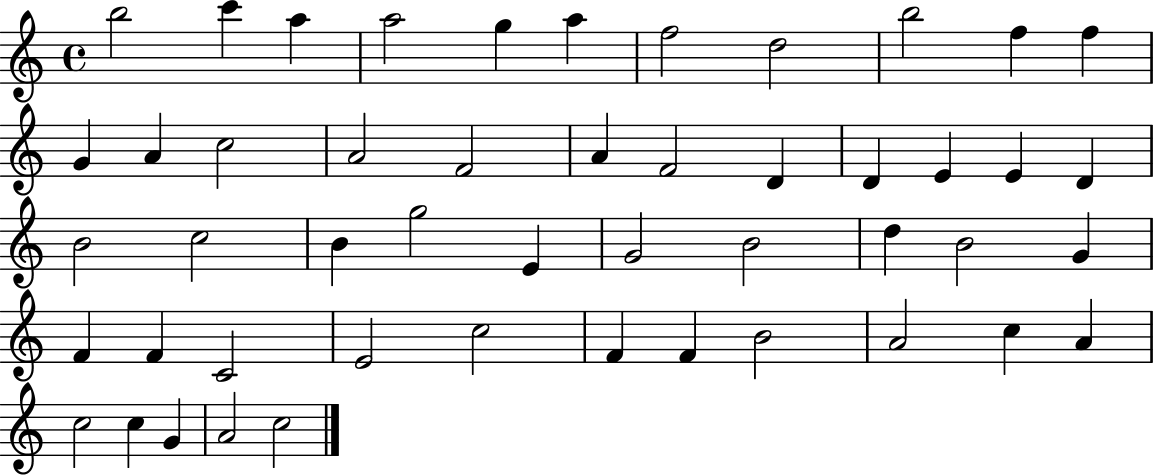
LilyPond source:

{
  \clef treble
  \time 4/4
  \defaultTimeSignature
  \key c \major
  b''2 c'''4 a''4 | a''2 g''4 a''4 | f''2 d''2 | b''2 f''4 f''4 | \break g'4 a'4 c''2 | a'2 f'2 | a'4 f'2 d'4 | d'4 e'4 e'4 d'4 | \break b'2 c''2 | b'4 g''2 e'4 | g'2 b'2 | d''4 b'2 g'4 | \break f'4 f'4 c'2 | e'2 c''2 | f'4 f'4 b'2 | a'2 c''4 a'4 | \break c''2 c''4 g'4 | a'2 c''2 | \bar "|."
}